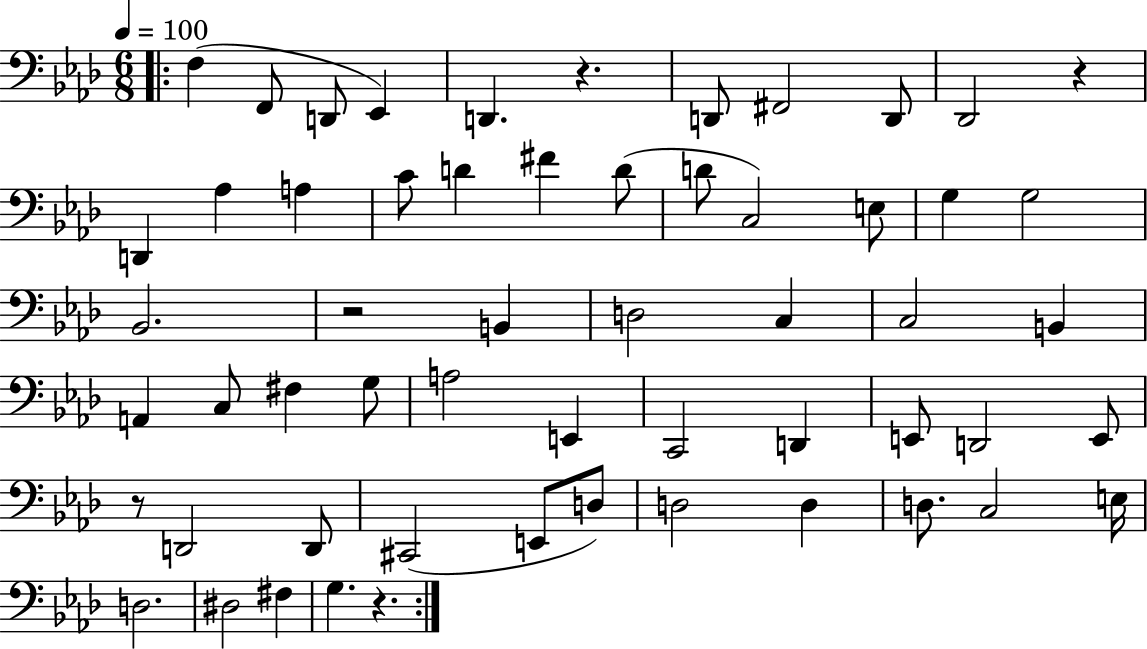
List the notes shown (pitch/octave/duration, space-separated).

F3/q F2/e D2/e Eb2/q D2/q. R/q. D2/e F#2/h D2/e Db2/h R/q D2/q Ab3/q A3/q C4/e D4/q F#4/q D4/e D4/e C3/h E3/e G3/q G3/h Bb2/h. R/h B2/q D3/h C3/q C3/h B2/q A2/q C3/e F#3/q G3/e A3/h E2/q C2/h D2/q E2/e D2/h E2/e R/e D2/h D2/e C#2/h E2/e D3/e D3/h D3/q D3/e. C3/h E3/s D3/h. D#3/h F#3/q G3/q. R/q.